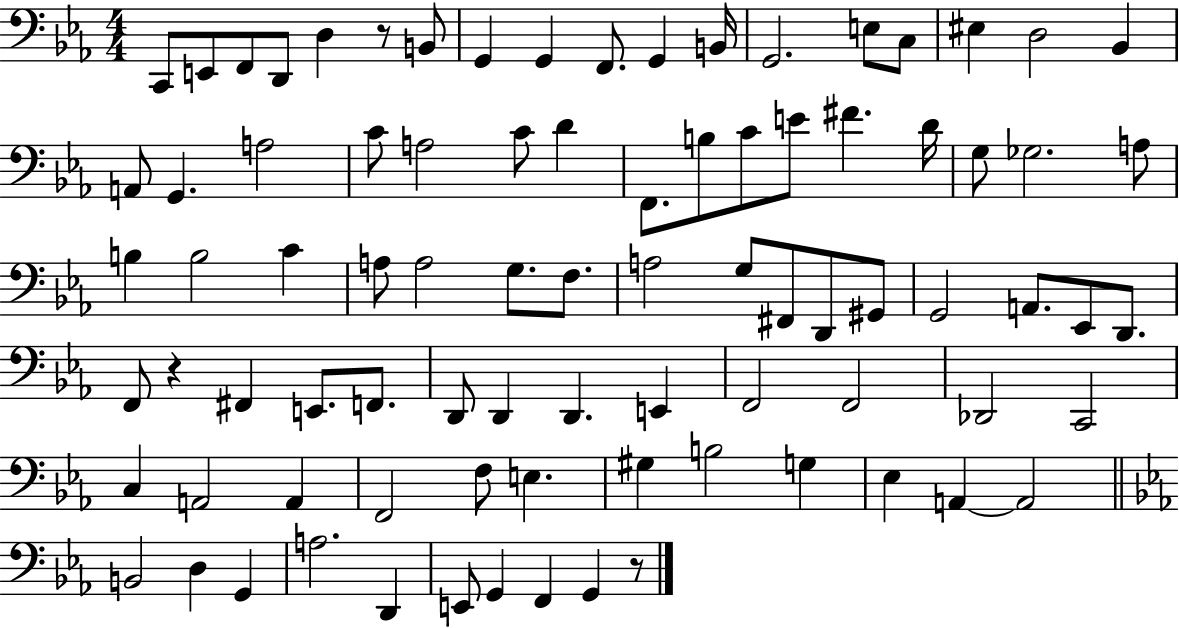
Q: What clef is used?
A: bass